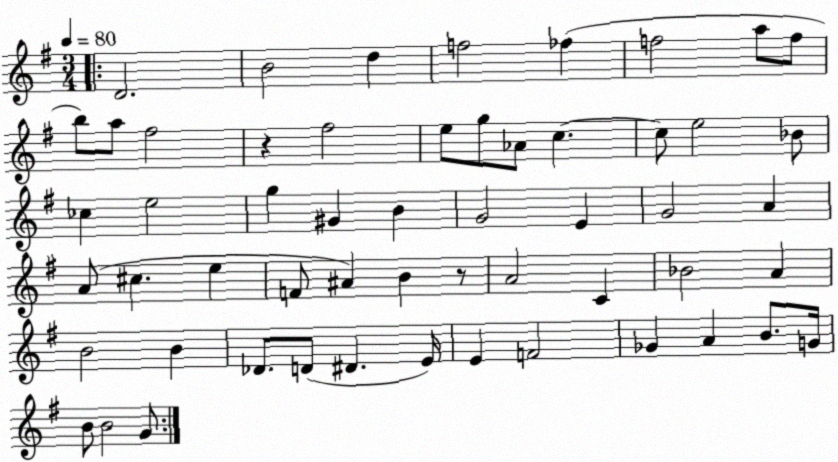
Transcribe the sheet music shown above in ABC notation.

X:1
T:
M:3/4
L:1/8
Q:1/4=80
K:G
|: D6 | B4 d2 | =f4 (_f2 | =f4 a =f |
b) a f4 | z2 f4 | e g _A c3- | c e4 _B |
_c2 e4 | g2 ^G2 B2 | G4 E2 | G4 A2 |
(A ^c3 e2 | =F ^A2) B2 z | A4 C2 | _B4 A2 |
B4 B2 | _D3/2 (=D ^D3 E/2) | E2 =F4 | _G2 A2 B3/2 =G/2 |
B B4 G :|